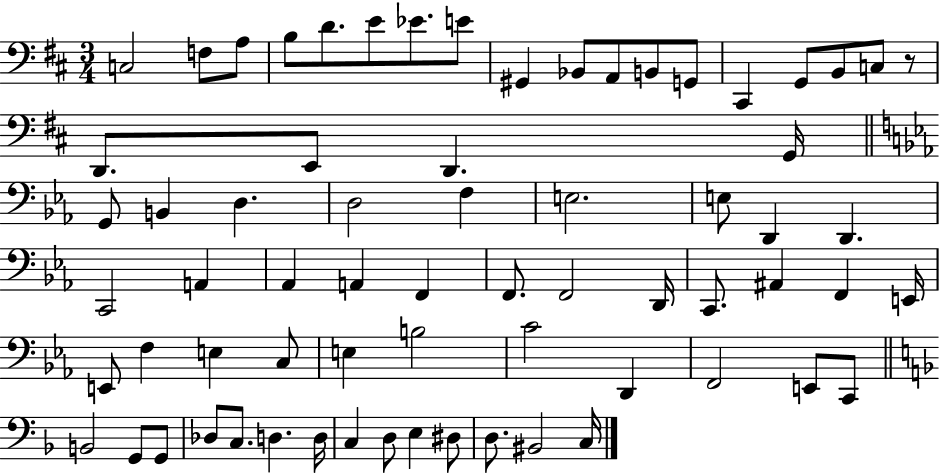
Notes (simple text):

C3/h F3/e A3/e B3/e D4/e. E4/e Eb4/e. E4/e G#2/q Bb2/e A2/e B2/e G2/e C#2/q G2/e B2/e C3/e R/e D2/e. E2/e D2/q. G2/s G2/e B2/q D3/q. D3/h F3/q E3/h. E3/e D2/q D2/q. C2/h A2/q Ab2/q A2/q F2/q F2/e. F2/h D2/s C2/e. A#2/q F2/q E2/s E2/e F3/q E3/q C3/e E3/q B3/h C4/h D2/q F2/h E2/e C2/e B2/h G2/e G2/e Db3/e C3/e. D3/q. D3/s C3/q D3/e E3/q D#3/e D3/e. B#2/h C3/s